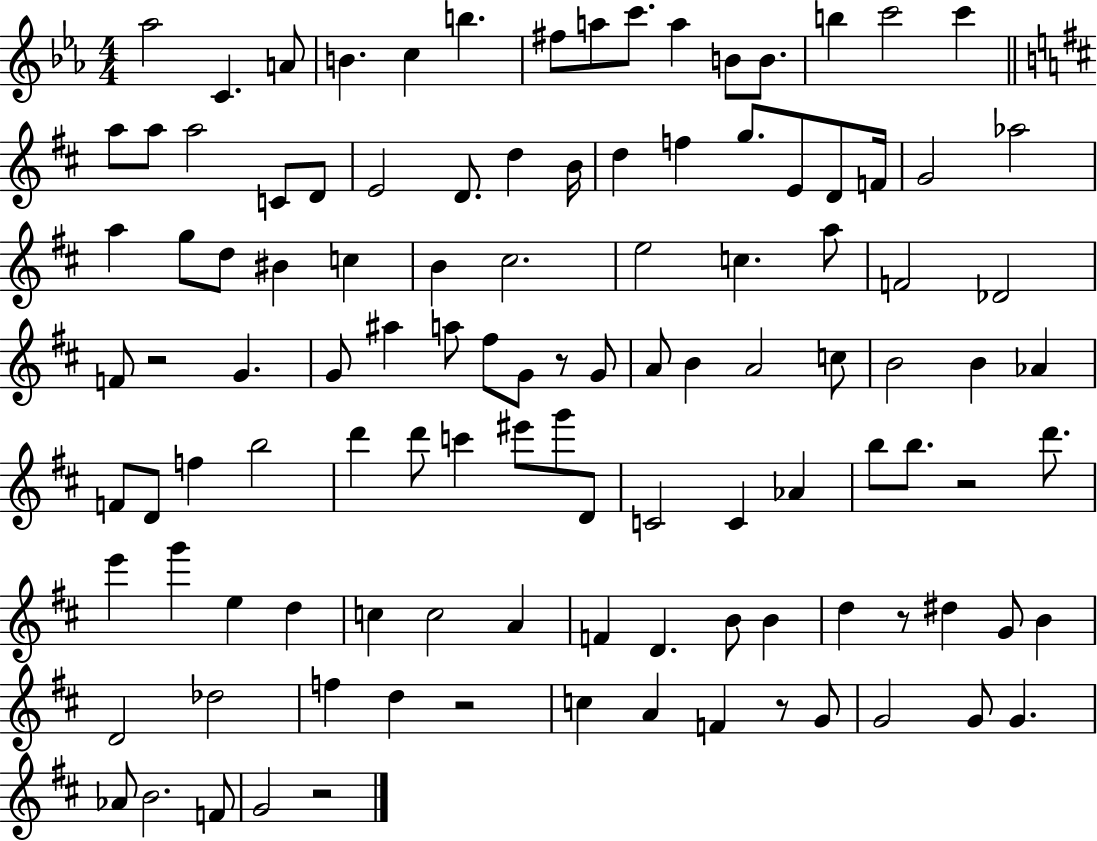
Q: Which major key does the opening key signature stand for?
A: Eb major